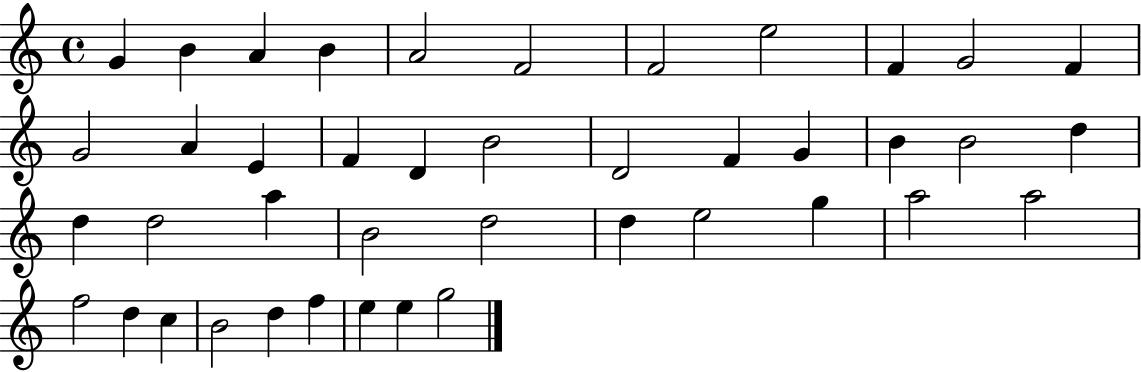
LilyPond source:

{
  \clef treble
  \time 4/4
  \defaultTimeSignature
  \key c \major
  g'4 b'4 a'4 b'4 | a'2 f'2 | f'2 e''2 | f'4 g'2 f'4 | \break g'2 a'4 e'4 | f'4 d'4 b'2 | d'2 f'4 g'4 | b'4 b'2 d''4 | \break d''4 d''2 a''4 | b'2 d''2 | d''4 e''2 g''4 | a''2 a''2 | \break f''2 d''4 c''4 | b'2 d''4 f''4 | e''4 e''4 g''2 | \bar "|."
}